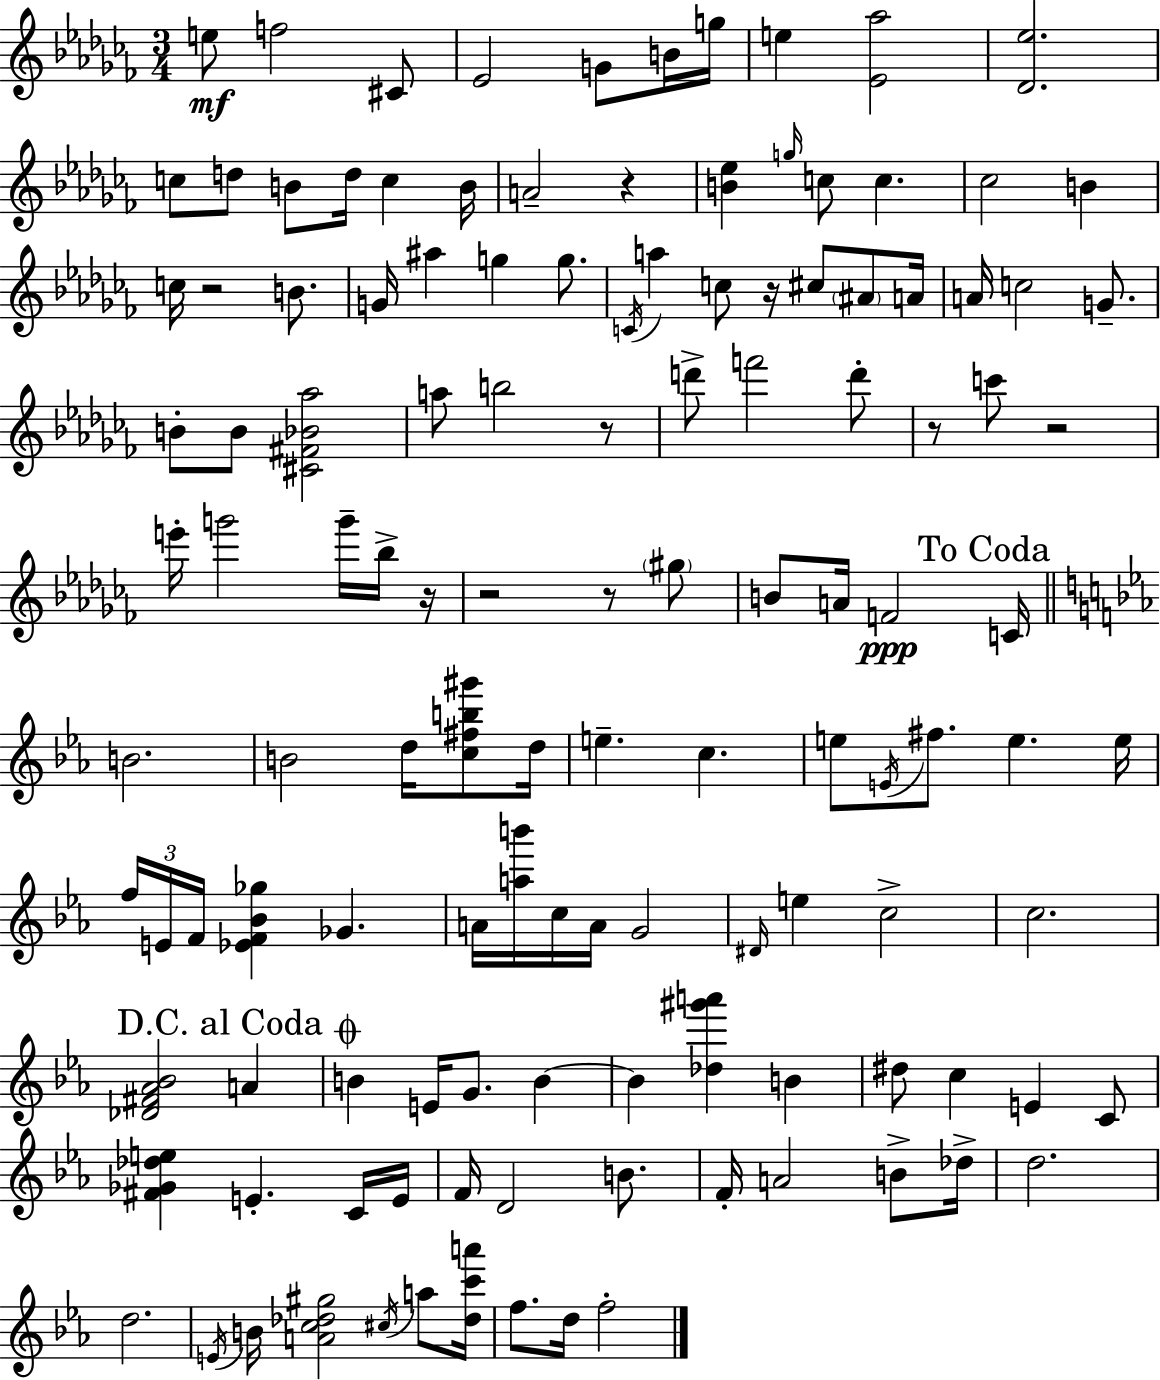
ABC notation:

X:1
T:
M:3/4
L:1/8
K:Abm
!mf!=e =f4 ^C | E4 =G =B/2 =g/2 | =e2 [_Ea]4 | [De]6 |
=c =d =B =d/2 =c2 =B/2 | !tenuto!=A4 z2 | [=Be]2 {=g/2} =c =c3 | c4 =B2 |
=c/2 z4 =B3/2 | =G/2 ^a2 =g2 =g3/2 | {/=C/2} =a2 =c z/2 ^c ^A =A/2 | =A/2 =c4 !tenuto!=G3/2 |
.=B =B [^C^F_Ba]4 | =a =b4 z | !accent!=d' =f'4 .=d' | z =c' z4 |
.=e'/2 =g'4 !tenuto!=g'/2 !accent!b/2 z/2 | z4 z ^g | =B =A/2 !ppp!=F4 =C/2 "^To Coda"||
K:Eb
=B6 | =B4 d/2 [c^f=b^g'] d/2 | !tenuto!=e3 c3 | =e {/=E/2} ^f3/2 =e3 =e/2 |
(3f/2 =E/2 F/2 [_EFB_g]2 _G3 | =A/2 [=a=b']/2 c/2 =A/2 G4 | {^D/2} =e2 !accent!c4 | c6 |
[_D^FAB]4 =A2 "^D.C. al Coda"| !coda!=B2 =E/2 G3/2 =B2- | =B2 [_d^g'=a']2 =B2 | ^d c2 =E2 C |
[^F_G_d=e]2 .=E3 C/2 =E/2 | F/2 D4 =B3/2 | .F/2 =A4 !accent!=B !accent!_d/2 | d6 |
d6 | {/=E/2} =B/2 [=Ac_d^g]4 {/^c/2} =a [_d=c'=a']/2 | f3/2 d/2 .f4 |]